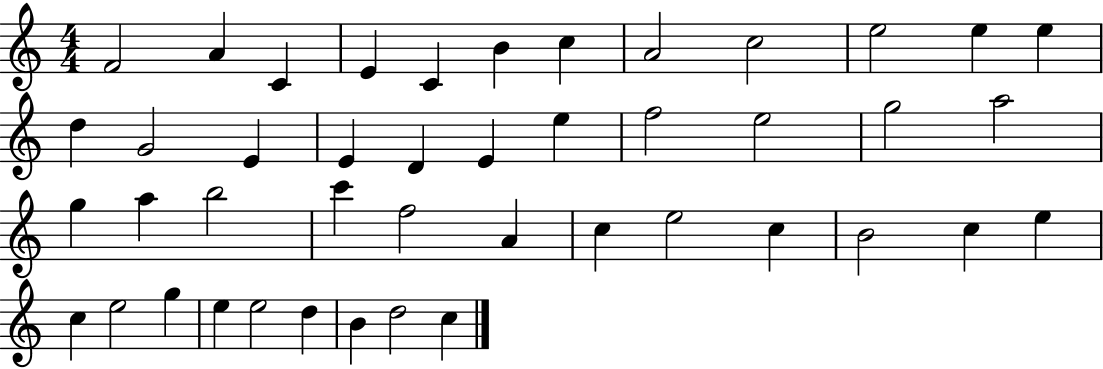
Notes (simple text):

F4/h A4/q C4/q E4/q C4/q B4/q C5/q A4/h C5/h E5/h E5/q E5/q D5/q G4/h E4/q E4/q D4/q E4/q E5/q F5/h E5/h G5/h A5/h G5/q A5/q B5/h C6/q F5/h A4/q C5/q E5/h C5/q B4/h C5/q E5/q C5/q E5/h G5/q E5/q E5/h D5/q B4/q D5/h C5/q